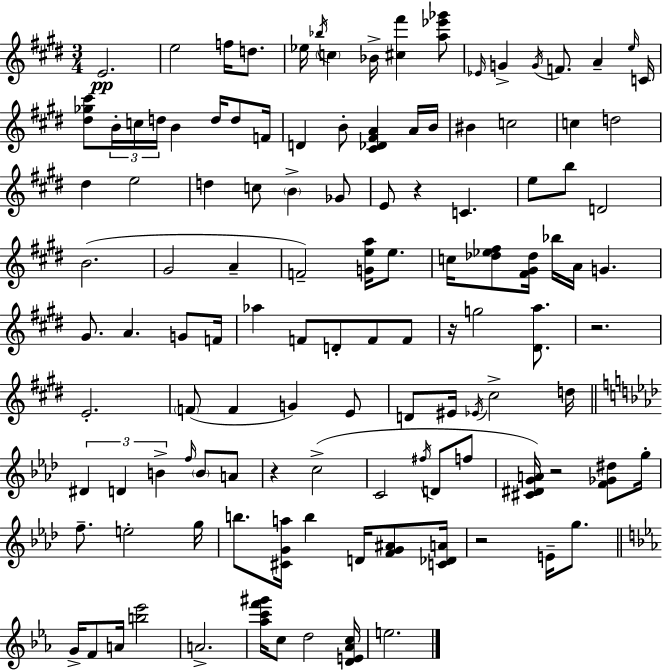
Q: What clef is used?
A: treble